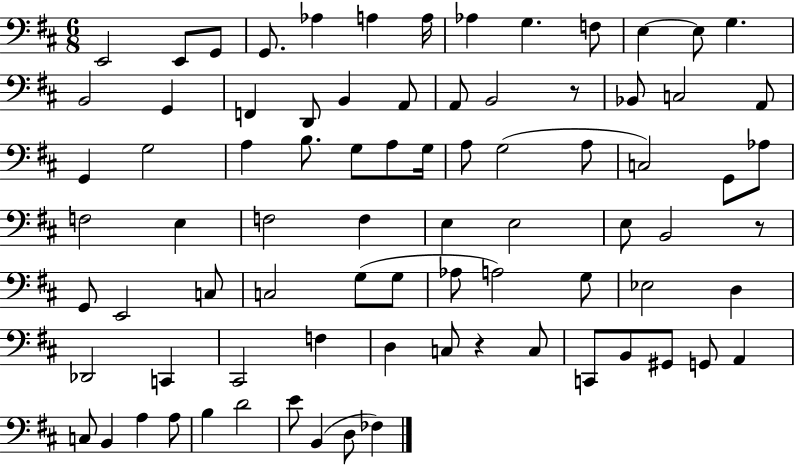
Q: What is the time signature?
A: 6/8